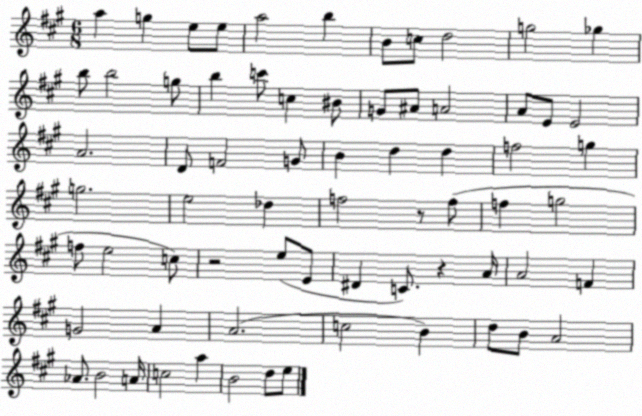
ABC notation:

X:1
T:
M:6/8
L:1/8
K:A
a2 =g2 e e | a4 b2 | B =c d4 | =g4 _g2 |
b b4 =g | b2 =c' =c2 ^B | =G ^A =A4 | A E E4 |
A6 | D =F4 =G | B2 d2 d2 | =f4 =g2 |
=g6 | e4 _d2 | =f4 z (=f | =f2 =g4 |
=f e4 =c) | z4 (e E | ^D2 =C3/2) z2 A/2 | A4 =F2 |
=G4 A2 | (A6 | =c4 B2) | d B A4 |
_A3/2 B4 =A/2 | =c4 a2 | B4 d e |]